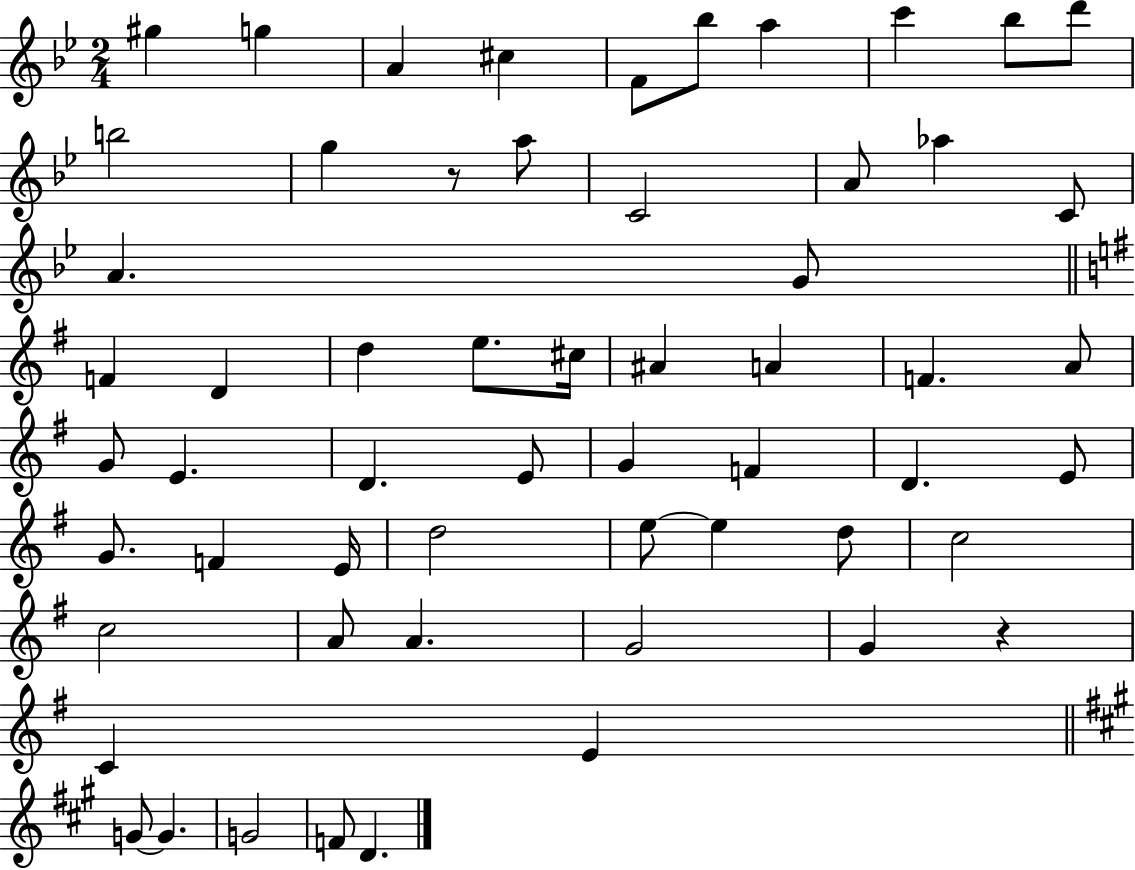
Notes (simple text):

G#5/q G5/q A4/q C#5/q F4/e Bb5/e A5/q C6/q Bb5/e D6/e B5/h G5/q R/e A5/e C4/h A4/e Ab5/q C4/e A4/q. G4/e F4/q D4/q D5/q E5/e. C#5/s A#4/q A4/q F4/q. A4/e G4/e E4/q. D4/q. E4/e G4/q F4/q D4/q. E4/e G4/e. F4/q E4/s D5/h E5/e E5/q D5/e C5/h C5/h A4/e A4/q. G4/h G4/q R/q C4/q E4/q G4/e G4/q. G4/h F4/e D4/q.